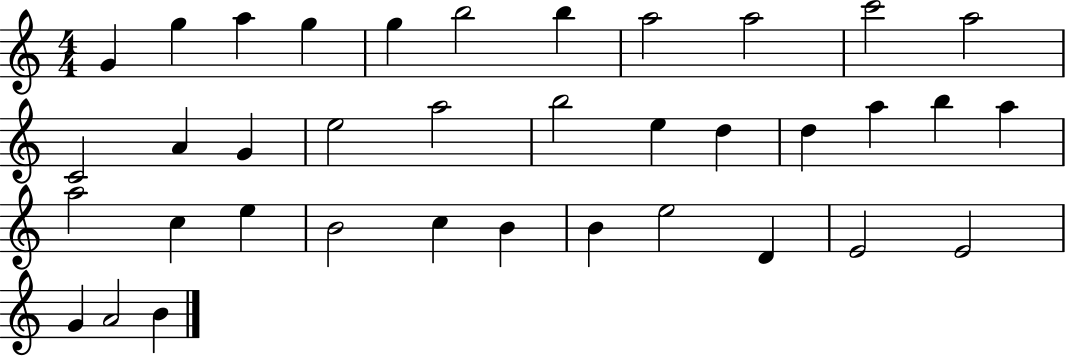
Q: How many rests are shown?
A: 0